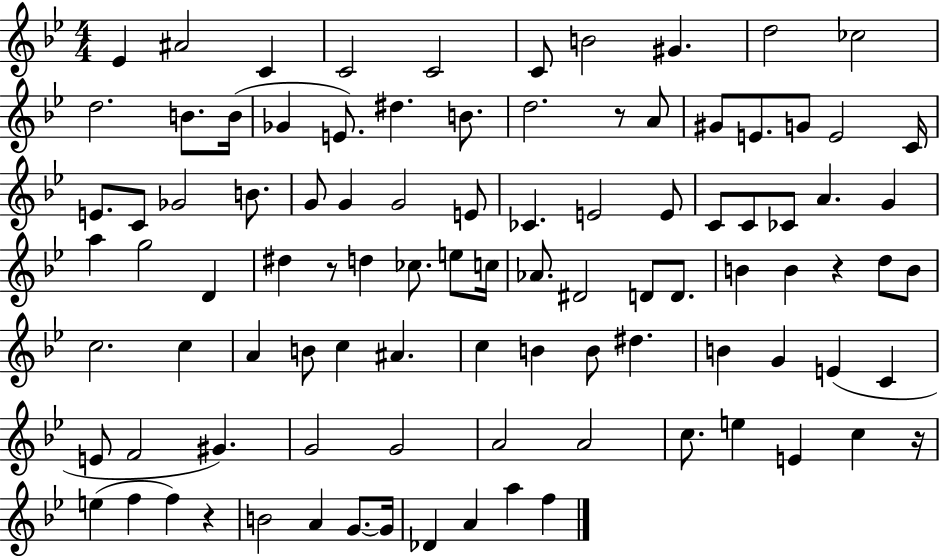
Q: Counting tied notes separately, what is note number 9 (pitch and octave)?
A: D5